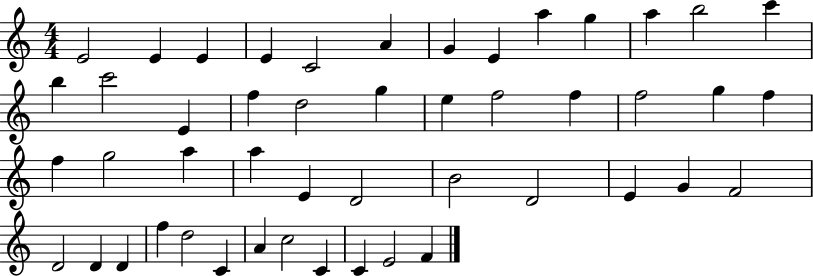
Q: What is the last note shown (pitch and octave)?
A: F4